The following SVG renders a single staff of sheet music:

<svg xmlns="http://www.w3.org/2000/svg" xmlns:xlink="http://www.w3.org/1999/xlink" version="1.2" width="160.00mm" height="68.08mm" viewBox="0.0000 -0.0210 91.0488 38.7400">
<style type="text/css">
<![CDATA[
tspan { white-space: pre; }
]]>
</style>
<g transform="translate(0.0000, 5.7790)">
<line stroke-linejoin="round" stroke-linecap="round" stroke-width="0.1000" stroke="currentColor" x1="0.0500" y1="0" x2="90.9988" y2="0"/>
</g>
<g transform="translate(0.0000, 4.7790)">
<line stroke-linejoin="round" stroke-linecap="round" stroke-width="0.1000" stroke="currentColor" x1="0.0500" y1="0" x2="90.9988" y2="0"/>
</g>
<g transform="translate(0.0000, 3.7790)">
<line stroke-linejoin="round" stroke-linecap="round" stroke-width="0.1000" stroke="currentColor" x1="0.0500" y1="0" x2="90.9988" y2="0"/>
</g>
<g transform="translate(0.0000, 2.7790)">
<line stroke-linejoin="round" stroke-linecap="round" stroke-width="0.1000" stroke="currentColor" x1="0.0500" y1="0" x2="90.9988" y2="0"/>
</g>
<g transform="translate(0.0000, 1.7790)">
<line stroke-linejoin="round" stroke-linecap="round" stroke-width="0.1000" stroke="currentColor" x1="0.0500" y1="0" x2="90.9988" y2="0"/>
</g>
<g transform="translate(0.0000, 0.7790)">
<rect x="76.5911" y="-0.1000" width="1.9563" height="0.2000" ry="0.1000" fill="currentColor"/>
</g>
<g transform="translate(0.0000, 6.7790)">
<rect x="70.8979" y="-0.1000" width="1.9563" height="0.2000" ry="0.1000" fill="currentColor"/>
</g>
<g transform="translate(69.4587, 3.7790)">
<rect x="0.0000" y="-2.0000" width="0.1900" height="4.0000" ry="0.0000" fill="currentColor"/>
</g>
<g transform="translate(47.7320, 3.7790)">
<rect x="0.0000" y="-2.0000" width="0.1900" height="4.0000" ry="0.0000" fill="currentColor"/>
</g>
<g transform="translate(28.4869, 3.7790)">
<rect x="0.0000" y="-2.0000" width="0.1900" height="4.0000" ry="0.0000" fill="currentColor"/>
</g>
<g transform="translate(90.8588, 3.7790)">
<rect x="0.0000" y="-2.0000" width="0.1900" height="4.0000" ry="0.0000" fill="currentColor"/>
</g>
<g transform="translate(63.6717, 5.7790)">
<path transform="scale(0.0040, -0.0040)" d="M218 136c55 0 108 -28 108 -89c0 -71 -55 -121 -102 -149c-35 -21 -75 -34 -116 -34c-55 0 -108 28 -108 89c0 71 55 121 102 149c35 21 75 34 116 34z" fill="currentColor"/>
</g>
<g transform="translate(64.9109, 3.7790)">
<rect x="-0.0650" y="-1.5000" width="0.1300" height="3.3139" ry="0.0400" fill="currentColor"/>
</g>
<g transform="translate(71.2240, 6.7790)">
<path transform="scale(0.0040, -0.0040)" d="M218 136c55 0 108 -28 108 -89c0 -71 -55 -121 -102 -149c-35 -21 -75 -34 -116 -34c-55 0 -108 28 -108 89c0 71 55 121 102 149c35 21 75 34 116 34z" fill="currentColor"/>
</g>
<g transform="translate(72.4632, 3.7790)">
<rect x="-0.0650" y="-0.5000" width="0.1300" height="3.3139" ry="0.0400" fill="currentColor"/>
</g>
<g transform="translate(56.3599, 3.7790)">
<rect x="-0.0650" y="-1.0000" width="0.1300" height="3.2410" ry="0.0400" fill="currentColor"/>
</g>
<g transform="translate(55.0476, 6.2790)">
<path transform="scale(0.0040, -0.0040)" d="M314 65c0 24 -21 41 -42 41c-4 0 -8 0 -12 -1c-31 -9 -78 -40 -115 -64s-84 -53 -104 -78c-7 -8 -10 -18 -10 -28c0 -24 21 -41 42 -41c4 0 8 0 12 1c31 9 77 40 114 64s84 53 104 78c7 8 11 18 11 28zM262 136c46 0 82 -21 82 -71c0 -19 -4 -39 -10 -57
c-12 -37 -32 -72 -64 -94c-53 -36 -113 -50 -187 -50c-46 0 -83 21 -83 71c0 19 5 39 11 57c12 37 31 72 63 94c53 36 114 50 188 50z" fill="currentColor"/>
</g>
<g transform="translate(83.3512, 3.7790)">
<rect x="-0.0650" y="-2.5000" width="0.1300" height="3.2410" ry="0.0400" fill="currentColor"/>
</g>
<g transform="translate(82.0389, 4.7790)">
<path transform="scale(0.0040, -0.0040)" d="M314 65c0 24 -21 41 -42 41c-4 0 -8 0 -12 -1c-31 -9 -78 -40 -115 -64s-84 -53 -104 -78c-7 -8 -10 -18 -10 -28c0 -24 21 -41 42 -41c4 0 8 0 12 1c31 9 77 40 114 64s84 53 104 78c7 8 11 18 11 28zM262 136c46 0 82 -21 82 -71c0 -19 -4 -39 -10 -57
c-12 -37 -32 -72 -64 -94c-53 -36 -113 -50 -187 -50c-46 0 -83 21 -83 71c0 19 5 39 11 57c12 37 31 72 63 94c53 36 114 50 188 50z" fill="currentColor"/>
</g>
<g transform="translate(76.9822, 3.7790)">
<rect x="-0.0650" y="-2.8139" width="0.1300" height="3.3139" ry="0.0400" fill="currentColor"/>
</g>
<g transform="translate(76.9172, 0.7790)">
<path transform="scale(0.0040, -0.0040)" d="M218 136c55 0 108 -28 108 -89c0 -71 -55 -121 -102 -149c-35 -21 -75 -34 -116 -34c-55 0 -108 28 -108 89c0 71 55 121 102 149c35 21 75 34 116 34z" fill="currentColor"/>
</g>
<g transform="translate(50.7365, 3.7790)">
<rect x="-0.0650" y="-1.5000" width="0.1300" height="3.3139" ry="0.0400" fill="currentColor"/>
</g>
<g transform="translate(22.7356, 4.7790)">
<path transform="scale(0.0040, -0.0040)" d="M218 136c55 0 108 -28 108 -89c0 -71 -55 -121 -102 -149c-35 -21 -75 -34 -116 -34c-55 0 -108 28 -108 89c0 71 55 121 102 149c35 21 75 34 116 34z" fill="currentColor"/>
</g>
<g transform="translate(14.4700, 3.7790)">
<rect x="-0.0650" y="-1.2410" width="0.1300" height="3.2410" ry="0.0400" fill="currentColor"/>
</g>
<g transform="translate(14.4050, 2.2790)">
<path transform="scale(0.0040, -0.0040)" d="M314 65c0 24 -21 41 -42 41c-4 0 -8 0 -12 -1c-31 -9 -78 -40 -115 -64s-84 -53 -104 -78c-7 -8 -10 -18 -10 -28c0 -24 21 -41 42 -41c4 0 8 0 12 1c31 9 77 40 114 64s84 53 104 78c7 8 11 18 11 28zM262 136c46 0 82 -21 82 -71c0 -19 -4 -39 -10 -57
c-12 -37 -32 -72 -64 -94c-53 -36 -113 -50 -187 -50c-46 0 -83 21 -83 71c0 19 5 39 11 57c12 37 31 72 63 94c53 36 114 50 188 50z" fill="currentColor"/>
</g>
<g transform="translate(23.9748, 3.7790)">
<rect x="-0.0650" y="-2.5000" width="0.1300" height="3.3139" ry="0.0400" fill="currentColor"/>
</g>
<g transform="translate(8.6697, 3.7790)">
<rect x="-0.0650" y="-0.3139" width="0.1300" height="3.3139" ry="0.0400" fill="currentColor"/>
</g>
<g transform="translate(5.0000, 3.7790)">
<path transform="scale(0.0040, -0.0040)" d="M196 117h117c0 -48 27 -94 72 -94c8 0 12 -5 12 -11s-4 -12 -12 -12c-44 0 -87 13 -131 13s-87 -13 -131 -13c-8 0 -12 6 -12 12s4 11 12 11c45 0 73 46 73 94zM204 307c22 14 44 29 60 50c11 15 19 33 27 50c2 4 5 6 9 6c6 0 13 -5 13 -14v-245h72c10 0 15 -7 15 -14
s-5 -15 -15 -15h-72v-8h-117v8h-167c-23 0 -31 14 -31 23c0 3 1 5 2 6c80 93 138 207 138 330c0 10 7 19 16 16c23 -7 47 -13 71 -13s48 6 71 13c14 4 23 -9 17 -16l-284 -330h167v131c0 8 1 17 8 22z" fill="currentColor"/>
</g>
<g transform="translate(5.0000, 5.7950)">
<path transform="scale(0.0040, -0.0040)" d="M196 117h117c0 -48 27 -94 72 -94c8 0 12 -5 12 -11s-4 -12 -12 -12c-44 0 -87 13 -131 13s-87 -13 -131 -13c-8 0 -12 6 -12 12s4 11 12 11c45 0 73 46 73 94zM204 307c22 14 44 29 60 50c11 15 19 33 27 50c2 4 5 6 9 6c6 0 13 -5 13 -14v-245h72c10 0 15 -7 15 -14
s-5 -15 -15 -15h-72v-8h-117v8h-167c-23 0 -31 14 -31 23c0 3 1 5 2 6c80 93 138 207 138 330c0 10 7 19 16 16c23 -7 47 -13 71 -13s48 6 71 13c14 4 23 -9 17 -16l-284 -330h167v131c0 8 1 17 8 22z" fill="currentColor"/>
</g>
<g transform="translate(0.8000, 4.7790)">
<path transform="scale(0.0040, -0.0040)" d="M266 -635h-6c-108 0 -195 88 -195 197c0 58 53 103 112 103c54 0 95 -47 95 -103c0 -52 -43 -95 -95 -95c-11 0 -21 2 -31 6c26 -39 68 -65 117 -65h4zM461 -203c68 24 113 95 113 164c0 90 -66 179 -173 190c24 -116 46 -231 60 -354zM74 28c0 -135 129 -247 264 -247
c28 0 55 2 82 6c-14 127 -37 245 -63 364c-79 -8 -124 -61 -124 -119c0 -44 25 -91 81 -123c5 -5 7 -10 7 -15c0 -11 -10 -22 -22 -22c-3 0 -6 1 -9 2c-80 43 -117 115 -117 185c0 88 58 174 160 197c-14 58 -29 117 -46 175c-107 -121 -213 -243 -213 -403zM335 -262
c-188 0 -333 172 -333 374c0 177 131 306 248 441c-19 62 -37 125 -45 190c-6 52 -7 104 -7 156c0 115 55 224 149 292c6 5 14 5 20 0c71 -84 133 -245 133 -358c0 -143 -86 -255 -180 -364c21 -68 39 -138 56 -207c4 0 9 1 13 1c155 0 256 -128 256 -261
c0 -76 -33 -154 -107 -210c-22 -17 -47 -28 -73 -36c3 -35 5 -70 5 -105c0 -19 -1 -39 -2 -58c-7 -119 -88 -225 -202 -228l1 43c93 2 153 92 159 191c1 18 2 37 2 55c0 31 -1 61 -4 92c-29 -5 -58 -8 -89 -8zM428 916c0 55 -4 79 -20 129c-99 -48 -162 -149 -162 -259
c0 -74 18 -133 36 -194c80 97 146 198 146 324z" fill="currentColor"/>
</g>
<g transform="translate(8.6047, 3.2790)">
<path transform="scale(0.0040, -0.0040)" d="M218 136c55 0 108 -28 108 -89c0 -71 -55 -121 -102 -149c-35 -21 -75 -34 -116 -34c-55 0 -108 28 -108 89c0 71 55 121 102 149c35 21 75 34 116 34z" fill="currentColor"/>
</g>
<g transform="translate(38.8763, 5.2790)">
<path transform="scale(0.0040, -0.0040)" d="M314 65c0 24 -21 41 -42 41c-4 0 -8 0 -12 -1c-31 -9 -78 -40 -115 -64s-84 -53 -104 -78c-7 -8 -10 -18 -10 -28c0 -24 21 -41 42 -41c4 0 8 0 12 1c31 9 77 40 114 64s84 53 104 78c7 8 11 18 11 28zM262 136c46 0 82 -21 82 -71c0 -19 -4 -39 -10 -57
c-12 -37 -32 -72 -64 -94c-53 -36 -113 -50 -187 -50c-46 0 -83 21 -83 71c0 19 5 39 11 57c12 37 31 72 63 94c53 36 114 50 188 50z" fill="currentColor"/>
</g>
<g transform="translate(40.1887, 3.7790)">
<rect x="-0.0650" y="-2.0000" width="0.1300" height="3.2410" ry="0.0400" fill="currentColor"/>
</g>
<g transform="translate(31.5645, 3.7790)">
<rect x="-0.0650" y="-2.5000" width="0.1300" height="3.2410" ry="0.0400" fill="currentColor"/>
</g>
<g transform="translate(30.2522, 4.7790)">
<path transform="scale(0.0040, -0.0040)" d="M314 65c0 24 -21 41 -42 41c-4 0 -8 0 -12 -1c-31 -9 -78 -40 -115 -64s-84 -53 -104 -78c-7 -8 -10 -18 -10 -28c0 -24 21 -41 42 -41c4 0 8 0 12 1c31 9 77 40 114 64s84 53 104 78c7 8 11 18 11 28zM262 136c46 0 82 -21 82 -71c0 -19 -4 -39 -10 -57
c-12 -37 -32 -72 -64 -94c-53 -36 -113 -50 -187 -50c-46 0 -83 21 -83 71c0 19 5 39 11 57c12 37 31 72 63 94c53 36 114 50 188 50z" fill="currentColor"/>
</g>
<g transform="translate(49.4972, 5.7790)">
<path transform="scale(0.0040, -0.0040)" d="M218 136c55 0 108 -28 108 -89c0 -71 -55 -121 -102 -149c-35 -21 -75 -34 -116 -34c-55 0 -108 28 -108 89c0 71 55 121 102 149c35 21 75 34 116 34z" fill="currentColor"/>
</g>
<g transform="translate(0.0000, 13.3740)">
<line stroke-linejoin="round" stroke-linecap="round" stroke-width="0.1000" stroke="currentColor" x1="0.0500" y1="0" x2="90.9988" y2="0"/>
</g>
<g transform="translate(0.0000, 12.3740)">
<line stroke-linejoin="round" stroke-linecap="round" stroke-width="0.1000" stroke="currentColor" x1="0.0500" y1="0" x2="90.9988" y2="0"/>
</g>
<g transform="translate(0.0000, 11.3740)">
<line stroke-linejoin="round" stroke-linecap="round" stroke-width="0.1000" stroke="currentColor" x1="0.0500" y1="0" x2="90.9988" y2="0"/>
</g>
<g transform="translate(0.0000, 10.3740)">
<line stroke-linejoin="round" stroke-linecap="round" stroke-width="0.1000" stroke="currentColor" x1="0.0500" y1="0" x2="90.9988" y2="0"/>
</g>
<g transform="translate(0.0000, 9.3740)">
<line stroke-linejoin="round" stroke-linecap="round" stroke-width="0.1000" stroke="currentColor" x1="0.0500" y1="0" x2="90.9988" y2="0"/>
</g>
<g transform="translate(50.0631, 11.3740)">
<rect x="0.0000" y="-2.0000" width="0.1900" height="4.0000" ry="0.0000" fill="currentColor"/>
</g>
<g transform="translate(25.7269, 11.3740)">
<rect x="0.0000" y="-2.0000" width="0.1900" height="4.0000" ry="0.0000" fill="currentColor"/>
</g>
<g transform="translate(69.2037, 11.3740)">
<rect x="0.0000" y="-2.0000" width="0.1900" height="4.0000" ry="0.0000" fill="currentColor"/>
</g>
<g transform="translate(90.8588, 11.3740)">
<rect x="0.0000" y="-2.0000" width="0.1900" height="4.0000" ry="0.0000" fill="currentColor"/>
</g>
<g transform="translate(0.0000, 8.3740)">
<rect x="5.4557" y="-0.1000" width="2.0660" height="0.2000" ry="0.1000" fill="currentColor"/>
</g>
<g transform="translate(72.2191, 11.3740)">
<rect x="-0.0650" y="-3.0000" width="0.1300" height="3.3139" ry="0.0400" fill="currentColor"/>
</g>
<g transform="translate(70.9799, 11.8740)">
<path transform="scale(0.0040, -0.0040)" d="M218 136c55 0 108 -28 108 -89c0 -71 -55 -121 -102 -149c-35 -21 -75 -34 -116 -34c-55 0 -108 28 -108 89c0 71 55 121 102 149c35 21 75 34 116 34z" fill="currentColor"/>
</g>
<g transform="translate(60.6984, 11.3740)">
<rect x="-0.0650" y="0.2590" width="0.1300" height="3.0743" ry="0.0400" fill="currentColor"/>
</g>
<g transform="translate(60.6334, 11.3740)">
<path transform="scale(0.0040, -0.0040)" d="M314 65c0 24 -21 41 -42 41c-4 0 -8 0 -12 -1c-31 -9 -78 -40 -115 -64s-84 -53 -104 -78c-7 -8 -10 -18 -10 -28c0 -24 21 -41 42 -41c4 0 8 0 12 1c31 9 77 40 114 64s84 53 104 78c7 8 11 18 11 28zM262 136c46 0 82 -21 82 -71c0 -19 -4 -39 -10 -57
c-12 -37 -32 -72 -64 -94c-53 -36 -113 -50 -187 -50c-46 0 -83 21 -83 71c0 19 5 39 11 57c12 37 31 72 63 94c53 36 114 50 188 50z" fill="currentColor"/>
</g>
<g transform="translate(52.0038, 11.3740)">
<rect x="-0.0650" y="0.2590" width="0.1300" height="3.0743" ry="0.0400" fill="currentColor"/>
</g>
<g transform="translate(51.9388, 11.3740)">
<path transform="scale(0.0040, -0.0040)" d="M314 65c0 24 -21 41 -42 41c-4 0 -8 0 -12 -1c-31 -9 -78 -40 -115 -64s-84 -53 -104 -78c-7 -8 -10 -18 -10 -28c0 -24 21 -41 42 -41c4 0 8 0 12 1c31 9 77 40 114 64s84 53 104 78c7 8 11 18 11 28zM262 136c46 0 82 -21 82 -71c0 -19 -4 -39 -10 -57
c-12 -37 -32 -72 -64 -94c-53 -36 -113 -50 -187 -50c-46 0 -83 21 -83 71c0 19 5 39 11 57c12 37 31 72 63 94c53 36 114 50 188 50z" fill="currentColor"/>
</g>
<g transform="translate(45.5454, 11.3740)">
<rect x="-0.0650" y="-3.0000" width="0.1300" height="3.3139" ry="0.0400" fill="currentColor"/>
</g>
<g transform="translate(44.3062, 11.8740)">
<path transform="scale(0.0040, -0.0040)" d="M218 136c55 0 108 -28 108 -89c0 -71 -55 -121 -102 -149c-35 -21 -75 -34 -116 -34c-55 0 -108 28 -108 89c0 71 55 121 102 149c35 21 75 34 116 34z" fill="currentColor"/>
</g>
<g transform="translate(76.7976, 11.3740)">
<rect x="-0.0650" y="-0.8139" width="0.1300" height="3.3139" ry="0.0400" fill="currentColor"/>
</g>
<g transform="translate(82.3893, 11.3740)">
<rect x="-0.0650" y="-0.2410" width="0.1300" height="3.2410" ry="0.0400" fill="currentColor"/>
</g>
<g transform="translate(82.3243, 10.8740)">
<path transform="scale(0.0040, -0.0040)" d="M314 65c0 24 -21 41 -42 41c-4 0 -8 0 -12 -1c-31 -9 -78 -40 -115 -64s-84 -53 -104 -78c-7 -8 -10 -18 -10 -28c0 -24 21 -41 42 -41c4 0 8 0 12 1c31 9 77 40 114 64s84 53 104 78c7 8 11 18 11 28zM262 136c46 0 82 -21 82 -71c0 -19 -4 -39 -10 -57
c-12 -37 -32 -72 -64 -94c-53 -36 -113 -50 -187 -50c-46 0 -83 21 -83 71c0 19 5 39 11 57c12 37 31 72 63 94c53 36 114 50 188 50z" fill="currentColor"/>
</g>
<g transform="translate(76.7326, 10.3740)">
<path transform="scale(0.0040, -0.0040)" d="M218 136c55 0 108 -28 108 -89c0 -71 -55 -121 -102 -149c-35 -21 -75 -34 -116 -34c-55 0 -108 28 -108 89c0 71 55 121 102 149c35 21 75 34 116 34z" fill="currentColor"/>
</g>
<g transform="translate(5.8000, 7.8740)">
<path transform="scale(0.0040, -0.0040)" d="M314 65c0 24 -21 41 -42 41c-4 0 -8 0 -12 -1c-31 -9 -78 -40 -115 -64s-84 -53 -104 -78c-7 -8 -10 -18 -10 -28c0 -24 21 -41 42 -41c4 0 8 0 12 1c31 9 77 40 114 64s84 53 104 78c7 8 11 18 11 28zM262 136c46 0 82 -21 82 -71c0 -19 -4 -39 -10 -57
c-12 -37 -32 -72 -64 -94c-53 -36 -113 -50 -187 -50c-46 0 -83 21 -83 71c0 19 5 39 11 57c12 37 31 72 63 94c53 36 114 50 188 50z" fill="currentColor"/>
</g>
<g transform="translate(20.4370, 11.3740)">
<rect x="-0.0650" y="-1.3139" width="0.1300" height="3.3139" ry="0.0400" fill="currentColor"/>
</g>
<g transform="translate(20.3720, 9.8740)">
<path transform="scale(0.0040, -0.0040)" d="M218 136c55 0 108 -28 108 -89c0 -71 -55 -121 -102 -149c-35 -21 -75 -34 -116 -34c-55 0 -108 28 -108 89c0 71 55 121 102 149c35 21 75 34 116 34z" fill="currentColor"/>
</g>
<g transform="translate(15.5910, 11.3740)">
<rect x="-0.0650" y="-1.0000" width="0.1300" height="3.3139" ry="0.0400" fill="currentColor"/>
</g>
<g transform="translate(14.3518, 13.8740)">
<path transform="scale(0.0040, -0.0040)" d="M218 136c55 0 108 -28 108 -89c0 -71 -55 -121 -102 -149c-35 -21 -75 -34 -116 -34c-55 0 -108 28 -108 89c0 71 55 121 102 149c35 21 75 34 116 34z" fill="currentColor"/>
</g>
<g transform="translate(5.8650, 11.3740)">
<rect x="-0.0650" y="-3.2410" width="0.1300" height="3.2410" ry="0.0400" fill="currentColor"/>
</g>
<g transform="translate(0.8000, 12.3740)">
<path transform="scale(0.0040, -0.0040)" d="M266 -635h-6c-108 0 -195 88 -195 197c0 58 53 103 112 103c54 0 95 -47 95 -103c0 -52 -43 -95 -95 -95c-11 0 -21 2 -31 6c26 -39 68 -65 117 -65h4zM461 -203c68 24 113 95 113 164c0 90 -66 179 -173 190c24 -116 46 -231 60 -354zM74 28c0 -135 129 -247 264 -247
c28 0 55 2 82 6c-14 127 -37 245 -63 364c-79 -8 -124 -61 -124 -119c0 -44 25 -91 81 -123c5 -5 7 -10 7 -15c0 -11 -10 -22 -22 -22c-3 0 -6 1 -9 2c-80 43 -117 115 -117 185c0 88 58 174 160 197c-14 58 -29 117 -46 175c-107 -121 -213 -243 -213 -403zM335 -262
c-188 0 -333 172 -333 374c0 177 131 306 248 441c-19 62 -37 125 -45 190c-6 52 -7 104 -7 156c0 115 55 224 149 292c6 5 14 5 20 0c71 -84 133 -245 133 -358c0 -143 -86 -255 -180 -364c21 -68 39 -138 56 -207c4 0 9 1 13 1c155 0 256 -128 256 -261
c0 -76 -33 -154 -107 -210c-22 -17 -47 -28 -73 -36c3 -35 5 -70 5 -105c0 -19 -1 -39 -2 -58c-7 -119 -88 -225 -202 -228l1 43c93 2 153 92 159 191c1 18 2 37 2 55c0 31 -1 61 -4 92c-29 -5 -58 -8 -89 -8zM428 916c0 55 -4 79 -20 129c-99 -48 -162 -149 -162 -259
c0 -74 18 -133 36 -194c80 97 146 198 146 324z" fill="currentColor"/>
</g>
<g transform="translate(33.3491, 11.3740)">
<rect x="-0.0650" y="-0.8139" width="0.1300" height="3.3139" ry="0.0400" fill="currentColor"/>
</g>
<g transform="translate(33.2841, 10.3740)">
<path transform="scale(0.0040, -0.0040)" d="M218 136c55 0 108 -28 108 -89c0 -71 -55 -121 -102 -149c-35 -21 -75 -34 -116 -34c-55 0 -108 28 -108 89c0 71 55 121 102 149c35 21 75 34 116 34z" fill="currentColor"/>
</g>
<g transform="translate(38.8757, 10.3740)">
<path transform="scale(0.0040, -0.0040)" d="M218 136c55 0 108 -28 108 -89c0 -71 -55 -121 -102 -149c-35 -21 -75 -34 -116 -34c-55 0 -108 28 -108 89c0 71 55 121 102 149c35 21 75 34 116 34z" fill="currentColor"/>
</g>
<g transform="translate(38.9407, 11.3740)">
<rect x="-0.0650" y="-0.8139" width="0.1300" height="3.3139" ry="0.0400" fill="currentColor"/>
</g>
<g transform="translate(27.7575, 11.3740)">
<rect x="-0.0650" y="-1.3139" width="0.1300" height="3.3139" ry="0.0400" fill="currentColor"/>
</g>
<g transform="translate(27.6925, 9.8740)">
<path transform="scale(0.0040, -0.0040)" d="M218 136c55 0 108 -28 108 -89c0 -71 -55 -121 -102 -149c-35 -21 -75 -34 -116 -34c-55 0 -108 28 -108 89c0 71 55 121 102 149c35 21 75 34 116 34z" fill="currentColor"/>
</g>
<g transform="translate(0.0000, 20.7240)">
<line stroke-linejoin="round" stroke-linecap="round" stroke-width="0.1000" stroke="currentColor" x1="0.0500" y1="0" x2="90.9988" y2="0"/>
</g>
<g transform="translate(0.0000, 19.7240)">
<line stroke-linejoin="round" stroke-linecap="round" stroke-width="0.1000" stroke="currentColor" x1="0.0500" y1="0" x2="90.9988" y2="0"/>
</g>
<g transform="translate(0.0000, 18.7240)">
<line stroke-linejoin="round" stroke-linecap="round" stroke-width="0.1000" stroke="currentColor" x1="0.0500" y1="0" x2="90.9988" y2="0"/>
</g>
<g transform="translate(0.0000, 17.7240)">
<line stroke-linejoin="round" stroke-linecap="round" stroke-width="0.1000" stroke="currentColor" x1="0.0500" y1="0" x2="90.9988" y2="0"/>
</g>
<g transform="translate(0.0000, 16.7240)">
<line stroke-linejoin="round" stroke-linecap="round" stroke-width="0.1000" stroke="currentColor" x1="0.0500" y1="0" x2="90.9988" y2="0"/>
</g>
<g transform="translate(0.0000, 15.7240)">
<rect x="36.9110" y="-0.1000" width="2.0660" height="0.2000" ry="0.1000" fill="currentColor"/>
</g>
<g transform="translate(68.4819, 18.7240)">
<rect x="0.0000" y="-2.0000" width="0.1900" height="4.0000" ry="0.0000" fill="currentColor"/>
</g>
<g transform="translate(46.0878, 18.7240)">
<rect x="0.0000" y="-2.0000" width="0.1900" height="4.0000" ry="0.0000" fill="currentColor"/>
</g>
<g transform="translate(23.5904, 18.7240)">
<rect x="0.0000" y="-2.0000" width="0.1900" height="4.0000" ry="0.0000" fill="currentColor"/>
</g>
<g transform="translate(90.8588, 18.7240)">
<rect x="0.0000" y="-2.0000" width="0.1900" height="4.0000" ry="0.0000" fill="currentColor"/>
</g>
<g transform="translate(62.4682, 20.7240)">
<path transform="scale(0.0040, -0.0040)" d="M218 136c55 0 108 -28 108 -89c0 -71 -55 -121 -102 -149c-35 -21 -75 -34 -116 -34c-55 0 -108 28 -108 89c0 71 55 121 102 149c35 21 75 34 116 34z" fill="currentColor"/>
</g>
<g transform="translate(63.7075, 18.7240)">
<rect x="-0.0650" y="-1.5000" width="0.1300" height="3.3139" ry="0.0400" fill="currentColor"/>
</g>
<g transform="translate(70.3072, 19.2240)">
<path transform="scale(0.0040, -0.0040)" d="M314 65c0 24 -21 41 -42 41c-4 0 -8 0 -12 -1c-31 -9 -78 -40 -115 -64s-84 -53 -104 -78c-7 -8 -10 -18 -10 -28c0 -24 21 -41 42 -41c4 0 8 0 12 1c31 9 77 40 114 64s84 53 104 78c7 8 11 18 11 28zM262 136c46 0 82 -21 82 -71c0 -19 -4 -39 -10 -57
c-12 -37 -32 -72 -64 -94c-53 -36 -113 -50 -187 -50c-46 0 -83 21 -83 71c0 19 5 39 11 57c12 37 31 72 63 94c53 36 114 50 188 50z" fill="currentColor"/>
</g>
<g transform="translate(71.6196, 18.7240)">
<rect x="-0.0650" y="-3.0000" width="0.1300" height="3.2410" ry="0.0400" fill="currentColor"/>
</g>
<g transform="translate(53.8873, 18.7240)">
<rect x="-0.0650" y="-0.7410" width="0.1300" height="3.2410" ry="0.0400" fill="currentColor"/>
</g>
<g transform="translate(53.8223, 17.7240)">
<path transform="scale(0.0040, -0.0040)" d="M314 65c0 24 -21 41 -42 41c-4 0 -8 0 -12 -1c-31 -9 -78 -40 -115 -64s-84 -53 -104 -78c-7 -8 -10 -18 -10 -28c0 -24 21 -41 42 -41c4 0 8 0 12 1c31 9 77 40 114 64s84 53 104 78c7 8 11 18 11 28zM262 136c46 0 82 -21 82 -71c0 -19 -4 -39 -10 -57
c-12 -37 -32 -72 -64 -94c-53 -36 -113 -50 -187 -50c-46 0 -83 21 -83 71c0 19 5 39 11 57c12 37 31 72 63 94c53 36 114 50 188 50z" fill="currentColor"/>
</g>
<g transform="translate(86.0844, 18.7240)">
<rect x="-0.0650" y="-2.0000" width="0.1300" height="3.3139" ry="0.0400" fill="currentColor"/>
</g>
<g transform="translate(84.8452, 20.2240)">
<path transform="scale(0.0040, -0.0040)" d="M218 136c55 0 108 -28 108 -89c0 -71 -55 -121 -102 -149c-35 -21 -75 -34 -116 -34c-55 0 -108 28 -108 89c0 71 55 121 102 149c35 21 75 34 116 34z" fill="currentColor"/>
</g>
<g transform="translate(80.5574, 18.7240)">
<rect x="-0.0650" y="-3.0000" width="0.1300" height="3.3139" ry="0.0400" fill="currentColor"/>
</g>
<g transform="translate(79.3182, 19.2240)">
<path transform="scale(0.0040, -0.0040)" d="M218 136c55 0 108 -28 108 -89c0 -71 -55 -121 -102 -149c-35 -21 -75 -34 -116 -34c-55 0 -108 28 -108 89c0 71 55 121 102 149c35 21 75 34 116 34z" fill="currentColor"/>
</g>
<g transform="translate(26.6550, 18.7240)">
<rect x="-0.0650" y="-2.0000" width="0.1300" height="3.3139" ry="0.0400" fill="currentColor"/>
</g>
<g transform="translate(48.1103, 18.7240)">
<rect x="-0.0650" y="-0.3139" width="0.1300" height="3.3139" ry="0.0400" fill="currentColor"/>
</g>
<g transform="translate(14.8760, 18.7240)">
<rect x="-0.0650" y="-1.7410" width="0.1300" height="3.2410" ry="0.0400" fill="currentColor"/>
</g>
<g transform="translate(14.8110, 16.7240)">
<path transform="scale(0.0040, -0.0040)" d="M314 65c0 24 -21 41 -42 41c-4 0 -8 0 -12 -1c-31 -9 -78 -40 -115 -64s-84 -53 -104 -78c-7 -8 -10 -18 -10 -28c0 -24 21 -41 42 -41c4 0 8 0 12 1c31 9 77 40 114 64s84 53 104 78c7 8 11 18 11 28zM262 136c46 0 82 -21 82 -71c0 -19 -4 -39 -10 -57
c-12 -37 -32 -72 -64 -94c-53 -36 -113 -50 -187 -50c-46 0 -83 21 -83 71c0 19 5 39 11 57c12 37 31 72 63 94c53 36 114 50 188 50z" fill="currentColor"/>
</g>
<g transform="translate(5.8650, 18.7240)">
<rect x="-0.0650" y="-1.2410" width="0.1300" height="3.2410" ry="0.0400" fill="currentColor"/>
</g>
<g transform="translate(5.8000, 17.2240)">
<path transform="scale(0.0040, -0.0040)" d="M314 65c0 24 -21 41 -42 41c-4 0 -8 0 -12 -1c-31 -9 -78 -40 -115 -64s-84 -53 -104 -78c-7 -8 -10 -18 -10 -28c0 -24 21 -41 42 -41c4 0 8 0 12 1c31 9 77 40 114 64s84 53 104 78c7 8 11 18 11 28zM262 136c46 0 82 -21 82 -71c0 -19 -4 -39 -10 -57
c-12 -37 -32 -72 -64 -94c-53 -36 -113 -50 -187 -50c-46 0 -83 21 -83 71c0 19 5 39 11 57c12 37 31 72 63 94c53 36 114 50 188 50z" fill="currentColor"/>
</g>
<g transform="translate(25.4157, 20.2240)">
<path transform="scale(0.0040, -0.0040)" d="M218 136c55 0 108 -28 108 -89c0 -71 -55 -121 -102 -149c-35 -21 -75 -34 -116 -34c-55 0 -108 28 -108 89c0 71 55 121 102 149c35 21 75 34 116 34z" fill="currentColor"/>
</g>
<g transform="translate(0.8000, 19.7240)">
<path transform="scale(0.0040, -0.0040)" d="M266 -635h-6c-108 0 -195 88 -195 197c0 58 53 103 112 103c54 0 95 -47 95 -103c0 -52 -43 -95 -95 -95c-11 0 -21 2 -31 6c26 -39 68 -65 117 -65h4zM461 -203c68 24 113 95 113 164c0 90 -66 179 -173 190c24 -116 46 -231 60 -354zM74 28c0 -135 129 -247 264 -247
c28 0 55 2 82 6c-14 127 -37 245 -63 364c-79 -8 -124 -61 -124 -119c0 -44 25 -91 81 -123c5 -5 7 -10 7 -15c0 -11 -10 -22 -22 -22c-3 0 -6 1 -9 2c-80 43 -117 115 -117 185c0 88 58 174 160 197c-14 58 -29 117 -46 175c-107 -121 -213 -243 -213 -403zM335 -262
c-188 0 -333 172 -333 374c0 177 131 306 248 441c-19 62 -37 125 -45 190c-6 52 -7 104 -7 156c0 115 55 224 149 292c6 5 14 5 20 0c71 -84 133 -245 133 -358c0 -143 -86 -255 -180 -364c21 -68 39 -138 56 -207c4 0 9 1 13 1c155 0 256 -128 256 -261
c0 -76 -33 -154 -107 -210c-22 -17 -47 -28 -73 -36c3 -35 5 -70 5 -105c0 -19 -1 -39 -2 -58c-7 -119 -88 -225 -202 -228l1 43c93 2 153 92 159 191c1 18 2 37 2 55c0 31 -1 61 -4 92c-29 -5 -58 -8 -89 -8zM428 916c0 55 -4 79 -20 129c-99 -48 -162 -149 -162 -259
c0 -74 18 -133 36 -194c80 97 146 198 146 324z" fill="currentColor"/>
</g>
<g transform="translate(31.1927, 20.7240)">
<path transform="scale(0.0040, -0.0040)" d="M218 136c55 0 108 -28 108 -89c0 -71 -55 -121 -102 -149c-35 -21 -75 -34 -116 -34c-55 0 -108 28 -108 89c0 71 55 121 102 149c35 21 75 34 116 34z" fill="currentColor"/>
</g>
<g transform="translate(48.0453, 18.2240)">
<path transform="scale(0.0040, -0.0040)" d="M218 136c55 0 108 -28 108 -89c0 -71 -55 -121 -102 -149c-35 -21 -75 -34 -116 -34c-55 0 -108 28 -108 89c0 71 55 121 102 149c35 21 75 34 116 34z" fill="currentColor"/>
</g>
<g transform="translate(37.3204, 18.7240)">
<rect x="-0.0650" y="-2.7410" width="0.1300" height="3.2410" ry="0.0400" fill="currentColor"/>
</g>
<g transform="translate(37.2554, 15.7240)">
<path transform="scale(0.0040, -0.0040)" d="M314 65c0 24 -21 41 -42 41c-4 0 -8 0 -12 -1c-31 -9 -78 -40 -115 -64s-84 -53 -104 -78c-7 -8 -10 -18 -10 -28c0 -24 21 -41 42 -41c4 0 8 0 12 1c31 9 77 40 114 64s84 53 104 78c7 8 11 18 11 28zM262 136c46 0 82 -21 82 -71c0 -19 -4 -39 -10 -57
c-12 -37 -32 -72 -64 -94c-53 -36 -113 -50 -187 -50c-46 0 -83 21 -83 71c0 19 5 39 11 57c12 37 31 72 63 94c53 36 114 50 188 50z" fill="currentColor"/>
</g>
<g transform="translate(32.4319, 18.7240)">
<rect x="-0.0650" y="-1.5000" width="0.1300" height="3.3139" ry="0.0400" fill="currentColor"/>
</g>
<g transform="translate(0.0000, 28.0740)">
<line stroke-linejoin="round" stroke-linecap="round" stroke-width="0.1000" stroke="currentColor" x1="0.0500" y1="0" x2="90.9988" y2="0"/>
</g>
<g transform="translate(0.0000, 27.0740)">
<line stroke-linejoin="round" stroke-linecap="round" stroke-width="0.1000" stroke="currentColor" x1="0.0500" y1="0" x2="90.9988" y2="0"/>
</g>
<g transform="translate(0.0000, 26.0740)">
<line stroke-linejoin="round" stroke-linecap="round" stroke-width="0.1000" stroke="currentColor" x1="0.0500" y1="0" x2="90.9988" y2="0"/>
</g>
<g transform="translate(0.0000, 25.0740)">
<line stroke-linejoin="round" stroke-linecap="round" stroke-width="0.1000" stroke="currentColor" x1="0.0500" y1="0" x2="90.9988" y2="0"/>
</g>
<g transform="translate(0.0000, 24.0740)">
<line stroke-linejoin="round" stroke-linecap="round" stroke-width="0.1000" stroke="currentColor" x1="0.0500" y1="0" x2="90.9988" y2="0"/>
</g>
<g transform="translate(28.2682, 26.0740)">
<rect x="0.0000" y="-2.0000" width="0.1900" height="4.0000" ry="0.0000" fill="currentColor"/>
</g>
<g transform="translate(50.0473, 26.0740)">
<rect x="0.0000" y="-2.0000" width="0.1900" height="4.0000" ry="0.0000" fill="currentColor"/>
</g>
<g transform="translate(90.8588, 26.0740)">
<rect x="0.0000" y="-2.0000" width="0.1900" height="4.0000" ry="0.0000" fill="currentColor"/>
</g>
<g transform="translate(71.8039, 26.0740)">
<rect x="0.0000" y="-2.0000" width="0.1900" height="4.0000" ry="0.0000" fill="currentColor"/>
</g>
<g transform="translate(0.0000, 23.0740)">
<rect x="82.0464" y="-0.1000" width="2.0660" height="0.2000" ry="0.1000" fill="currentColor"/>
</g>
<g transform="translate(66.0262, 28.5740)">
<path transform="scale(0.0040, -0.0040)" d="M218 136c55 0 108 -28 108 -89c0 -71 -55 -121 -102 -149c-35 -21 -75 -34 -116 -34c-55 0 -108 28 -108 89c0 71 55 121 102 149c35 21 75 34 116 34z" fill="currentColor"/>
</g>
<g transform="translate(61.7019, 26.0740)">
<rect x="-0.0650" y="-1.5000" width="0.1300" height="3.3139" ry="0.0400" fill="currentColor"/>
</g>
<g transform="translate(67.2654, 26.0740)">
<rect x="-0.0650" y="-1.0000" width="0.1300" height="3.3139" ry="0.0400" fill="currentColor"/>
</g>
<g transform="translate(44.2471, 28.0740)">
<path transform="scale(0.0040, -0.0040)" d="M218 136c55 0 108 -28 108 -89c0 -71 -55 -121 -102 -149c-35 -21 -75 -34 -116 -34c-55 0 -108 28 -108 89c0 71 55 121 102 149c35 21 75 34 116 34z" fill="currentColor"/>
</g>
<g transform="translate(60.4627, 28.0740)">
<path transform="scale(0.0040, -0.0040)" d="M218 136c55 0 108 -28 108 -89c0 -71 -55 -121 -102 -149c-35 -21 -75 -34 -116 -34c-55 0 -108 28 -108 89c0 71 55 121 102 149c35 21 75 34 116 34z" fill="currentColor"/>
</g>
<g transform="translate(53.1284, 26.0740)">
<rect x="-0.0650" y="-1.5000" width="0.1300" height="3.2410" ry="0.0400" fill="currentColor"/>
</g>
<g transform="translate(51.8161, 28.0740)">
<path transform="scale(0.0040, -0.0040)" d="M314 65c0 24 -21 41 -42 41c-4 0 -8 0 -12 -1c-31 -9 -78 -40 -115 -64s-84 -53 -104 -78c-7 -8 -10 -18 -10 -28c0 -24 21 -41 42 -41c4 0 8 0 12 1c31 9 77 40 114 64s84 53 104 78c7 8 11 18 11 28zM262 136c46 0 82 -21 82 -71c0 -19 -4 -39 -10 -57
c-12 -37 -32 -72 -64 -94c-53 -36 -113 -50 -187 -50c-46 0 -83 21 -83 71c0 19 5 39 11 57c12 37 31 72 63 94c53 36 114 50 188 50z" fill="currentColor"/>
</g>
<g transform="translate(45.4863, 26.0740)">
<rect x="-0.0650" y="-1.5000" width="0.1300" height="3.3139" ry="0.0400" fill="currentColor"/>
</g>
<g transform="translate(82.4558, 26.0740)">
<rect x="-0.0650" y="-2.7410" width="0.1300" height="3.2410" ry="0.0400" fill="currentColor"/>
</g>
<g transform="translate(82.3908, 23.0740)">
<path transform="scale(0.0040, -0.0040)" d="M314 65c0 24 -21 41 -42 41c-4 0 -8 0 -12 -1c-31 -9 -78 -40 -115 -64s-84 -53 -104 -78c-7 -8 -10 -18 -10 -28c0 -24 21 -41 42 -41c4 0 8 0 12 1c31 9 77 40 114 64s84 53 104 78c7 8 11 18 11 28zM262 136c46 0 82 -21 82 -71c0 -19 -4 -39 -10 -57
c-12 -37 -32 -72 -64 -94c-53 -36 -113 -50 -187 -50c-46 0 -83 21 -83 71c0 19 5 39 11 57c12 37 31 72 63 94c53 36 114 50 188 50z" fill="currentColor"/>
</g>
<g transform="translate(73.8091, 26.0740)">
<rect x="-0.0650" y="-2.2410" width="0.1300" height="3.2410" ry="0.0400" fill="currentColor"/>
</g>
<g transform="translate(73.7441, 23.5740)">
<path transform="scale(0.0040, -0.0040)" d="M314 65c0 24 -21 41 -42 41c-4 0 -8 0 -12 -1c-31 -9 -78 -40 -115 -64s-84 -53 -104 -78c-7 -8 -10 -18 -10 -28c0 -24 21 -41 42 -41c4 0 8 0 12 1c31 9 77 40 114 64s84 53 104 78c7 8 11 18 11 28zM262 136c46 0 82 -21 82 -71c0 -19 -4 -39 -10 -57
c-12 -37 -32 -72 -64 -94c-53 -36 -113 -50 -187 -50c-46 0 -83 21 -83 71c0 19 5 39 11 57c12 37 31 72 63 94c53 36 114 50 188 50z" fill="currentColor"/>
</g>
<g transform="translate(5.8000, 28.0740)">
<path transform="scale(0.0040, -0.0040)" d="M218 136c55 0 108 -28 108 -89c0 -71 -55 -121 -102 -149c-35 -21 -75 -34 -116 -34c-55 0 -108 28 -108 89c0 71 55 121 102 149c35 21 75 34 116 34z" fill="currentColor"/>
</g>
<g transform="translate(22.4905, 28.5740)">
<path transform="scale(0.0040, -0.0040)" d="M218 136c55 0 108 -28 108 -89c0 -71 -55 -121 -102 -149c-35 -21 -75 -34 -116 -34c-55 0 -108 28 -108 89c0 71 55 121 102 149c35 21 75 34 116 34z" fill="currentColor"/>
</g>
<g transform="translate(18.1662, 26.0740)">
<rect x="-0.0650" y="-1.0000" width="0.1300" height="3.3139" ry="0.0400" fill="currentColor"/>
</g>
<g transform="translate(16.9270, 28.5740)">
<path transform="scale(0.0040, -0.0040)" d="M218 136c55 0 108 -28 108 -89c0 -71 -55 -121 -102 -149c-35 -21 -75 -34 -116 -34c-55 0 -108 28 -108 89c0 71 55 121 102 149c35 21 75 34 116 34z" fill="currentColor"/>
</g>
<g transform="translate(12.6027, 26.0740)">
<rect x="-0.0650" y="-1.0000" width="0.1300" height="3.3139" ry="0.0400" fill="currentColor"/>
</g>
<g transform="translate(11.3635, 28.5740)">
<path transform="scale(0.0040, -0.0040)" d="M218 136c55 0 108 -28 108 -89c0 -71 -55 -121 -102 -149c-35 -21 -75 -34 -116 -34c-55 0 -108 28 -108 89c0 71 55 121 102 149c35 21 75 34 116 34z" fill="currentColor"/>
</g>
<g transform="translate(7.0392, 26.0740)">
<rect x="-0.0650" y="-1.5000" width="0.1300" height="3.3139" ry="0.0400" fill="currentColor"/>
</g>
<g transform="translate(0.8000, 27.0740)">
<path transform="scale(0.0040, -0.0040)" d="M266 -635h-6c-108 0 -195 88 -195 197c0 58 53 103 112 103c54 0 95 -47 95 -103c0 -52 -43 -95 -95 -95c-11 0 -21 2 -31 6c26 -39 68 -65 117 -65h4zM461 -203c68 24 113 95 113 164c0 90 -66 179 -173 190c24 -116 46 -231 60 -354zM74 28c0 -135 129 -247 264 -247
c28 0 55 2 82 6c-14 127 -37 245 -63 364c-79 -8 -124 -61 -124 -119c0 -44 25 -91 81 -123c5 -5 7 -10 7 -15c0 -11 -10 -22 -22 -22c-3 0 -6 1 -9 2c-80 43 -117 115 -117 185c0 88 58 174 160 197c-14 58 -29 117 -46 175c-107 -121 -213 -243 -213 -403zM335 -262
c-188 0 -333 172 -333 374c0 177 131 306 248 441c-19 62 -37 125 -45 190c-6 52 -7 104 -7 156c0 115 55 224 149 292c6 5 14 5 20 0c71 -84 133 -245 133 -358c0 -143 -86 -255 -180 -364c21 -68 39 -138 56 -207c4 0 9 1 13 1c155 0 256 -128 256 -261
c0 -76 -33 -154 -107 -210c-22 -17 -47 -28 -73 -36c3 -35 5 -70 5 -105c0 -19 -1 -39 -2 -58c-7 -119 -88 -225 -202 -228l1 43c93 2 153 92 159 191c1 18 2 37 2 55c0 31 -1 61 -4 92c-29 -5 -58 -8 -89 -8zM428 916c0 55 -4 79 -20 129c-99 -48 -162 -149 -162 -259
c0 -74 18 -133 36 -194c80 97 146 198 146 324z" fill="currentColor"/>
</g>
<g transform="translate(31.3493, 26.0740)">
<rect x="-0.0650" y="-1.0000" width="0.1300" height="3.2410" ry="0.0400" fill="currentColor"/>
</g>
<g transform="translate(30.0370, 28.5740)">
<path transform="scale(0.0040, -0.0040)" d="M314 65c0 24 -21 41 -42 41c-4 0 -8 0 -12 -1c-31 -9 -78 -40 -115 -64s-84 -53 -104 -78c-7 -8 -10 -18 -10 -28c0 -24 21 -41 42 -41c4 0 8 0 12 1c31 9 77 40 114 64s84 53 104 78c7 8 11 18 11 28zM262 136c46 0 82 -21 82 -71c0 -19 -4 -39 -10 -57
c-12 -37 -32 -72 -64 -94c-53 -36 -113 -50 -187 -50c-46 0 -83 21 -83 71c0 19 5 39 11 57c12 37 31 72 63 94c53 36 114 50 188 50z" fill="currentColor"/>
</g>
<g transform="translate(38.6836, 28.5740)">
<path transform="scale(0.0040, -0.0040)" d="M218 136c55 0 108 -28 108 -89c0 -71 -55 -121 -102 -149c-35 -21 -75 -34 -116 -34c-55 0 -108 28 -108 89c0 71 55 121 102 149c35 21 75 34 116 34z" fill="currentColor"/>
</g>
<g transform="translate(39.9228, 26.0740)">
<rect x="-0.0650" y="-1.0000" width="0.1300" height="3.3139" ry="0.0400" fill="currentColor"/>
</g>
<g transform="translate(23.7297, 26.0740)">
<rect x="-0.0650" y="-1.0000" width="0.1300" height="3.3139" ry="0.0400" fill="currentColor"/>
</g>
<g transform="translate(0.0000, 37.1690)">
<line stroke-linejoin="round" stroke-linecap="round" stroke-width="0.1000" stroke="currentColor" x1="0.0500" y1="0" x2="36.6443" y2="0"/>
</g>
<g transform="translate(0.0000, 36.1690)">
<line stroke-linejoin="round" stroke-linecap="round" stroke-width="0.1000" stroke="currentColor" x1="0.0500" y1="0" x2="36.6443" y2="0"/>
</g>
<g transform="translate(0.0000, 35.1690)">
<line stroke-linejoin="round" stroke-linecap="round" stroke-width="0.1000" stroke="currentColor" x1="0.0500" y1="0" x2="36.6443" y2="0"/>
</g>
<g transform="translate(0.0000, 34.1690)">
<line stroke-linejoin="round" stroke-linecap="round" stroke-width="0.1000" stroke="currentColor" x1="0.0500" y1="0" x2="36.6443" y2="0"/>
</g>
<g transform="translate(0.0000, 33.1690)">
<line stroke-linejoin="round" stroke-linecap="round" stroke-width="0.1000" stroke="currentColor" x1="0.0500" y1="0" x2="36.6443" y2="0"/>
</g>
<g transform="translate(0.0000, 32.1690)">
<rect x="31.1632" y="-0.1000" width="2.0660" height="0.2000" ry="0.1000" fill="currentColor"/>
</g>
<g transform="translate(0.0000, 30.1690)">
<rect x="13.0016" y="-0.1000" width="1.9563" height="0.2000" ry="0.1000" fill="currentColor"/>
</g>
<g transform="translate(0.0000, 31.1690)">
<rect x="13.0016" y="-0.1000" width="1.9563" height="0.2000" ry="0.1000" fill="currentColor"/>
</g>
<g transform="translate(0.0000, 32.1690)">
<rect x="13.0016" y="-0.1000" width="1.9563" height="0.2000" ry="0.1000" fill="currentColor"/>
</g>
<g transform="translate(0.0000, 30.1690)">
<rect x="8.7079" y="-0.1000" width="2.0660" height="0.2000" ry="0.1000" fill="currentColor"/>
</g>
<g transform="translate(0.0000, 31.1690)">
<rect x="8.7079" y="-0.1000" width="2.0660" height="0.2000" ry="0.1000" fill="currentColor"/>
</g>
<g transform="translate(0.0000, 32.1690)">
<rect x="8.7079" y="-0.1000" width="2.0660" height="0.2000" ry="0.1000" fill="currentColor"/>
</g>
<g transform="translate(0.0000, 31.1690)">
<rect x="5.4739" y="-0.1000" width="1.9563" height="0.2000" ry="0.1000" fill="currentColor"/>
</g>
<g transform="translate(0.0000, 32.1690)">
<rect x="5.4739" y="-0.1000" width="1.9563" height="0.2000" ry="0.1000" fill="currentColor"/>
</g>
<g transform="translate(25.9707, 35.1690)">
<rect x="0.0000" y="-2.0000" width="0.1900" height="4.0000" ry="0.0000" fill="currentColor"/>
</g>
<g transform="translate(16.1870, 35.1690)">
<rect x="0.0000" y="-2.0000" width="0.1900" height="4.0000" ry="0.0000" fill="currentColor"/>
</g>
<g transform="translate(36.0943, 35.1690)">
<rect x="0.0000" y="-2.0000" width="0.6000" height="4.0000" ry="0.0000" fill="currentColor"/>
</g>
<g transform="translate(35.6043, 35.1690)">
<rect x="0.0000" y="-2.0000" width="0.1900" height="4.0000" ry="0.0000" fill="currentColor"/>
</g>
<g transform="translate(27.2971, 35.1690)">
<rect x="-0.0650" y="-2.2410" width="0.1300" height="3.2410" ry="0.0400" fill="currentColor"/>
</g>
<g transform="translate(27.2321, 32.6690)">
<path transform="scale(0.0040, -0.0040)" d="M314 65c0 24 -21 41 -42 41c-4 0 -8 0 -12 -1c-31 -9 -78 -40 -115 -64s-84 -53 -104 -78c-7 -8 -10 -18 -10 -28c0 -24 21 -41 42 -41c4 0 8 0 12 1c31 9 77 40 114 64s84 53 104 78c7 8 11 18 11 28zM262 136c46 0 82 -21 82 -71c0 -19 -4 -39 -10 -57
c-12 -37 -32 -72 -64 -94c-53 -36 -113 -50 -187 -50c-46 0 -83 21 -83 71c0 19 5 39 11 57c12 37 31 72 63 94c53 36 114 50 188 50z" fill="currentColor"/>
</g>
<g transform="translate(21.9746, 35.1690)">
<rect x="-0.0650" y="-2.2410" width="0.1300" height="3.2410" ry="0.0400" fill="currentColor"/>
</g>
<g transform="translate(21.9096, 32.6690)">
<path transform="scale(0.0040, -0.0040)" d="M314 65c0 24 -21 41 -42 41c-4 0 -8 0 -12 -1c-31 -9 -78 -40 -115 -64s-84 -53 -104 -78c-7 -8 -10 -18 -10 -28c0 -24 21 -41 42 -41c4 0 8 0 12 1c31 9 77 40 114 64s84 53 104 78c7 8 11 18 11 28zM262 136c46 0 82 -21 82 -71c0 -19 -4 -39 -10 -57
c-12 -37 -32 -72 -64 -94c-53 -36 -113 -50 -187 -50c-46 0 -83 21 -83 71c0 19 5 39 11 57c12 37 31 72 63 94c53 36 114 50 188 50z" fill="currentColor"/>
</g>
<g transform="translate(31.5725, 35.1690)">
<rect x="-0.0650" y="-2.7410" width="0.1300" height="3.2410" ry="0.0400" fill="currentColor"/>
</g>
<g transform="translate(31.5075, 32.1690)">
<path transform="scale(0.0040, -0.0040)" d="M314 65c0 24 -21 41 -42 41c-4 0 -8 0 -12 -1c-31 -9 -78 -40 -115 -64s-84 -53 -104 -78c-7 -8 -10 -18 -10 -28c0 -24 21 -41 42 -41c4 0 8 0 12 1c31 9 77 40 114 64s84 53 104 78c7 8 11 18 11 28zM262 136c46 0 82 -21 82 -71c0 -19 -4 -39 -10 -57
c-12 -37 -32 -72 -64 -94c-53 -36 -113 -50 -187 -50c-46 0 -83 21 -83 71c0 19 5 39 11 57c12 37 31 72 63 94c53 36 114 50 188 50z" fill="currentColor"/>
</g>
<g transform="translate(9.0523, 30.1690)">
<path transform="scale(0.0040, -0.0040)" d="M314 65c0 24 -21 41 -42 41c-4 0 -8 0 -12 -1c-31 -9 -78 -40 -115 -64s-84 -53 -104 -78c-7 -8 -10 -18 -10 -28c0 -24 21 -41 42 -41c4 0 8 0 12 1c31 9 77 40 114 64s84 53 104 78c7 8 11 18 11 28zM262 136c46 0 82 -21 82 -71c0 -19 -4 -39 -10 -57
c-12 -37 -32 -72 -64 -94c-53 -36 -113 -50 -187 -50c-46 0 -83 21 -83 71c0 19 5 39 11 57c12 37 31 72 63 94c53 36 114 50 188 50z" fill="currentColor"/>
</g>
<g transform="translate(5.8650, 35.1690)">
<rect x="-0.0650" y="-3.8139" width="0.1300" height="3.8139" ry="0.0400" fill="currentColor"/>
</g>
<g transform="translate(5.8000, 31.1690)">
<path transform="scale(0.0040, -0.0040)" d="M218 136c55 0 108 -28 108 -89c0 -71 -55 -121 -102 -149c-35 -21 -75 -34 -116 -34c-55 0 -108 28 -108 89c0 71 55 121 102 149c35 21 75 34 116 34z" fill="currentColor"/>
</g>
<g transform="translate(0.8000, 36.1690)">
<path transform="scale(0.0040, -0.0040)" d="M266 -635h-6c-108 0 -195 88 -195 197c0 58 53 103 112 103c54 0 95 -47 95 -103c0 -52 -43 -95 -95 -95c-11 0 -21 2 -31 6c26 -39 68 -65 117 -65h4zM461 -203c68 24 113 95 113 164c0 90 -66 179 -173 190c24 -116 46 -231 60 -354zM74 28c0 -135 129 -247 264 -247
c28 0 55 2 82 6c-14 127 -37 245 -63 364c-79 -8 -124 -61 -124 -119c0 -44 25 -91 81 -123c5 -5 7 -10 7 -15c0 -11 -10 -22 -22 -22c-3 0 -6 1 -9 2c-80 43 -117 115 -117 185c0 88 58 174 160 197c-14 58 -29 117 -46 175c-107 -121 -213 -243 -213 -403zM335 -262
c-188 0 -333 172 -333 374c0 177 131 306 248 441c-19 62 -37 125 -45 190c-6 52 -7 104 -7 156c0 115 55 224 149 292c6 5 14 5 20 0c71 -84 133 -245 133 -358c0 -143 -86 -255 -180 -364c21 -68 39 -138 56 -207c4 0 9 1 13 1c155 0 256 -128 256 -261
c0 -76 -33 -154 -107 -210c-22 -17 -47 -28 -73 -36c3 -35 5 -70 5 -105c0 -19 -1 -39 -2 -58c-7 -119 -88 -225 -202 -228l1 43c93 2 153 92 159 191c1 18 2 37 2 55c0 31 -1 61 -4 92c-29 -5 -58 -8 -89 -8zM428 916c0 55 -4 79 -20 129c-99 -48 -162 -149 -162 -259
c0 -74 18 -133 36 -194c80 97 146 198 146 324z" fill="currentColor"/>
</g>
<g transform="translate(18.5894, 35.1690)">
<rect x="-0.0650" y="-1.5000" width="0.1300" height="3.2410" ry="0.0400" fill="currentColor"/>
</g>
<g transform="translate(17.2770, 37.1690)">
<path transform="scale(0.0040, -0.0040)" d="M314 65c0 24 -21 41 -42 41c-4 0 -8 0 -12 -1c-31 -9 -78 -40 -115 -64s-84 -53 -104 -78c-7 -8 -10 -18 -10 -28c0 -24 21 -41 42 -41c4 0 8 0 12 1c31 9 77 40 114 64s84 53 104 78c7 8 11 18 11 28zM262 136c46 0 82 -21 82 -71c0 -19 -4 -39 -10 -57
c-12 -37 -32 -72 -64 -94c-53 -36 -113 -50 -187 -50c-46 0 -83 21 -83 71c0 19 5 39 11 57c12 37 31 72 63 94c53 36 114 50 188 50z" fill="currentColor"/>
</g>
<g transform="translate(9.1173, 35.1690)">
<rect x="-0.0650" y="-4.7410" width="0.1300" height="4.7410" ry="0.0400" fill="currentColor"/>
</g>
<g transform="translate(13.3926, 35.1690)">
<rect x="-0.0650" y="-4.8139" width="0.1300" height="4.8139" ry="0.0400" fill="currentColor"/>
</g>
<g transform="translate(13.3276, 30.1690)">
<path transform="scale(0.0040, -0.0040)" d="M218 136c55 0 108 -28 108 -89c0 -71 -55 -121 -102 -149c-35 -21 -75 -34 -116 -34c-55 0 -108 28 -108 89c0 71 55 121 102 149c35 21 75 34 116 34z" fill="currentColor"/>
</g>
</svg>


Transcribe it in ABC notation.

X:1
T:
M:4/4
L:1/8
K:C
c2 e4 G2 | G4 F4 | E2 D4 E2 | C2 a2 G4 |
b4 D2 e2 | e2 d2 d2 A2 | B4 B4 | A2 d2 c4 |
e4 f4 | F2 E2 a4 | c2 d4 E2 | A4 A2 F2 |
E2 D2 D2 D2 | D4 D2 E2 | E4 E2 D2 | g4 a4 |
c'2 e'4 e'2 | E4 g4 | g4 a4 |]